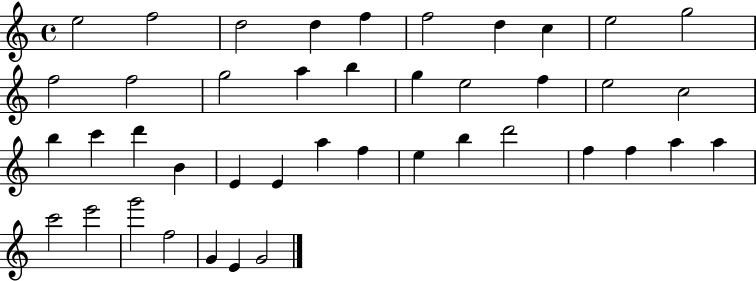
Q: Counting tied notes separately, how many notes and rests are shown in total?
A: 42